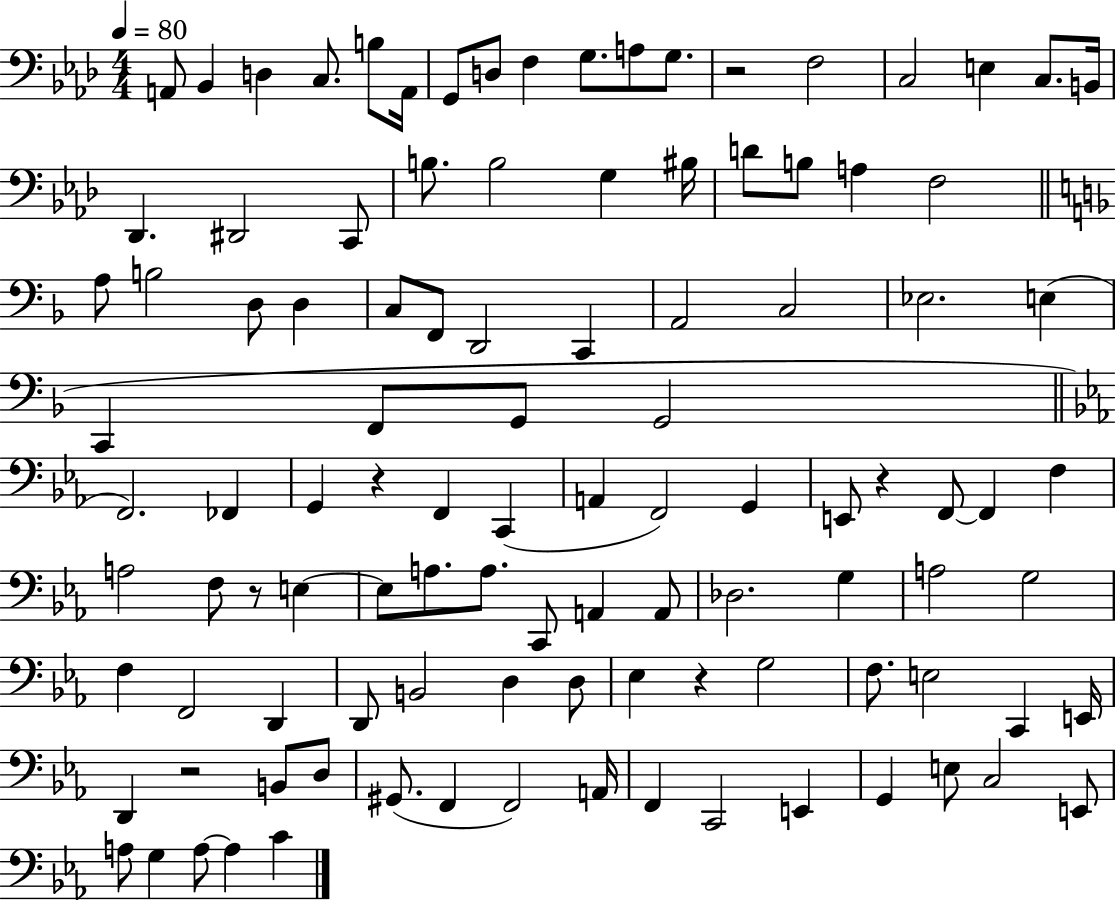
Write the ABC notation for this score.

X:1
T:
M:4/4
L:1/8
Q:1/4=80
K:Ab clef=bass
=A,, B,,2 =D,2 C,3/2 =B, =A,,/2 | G,, =D, F,2 G,3/2 =A, G,3/2 | z4 F,4 | C,4 =E,2 C,3/2 =B,,/2 |
D,,3 ^D,,4 C,, | =B,3/2 =B,4 G,2 ^B,/2 | =D =B, =A,2 F,4 ||
K:Dm clef=bass
A, =B,4 D, D,2 | C, F,, D,,4 C,,2 | A,,4 C,4 | _E,6 (=E,2 |
C,,2 F,, G,, G,,4 ||
K:Cm clef=bass
F,,6) _F,,2 | G,,2 z2 F,,2 (C,,2 | =A,,2 F,,4) G,,2 | =E,, z2 F,,- F,,2 F,2 |
=A,4 F, z =E,2- | =E, =A,3/2 =A,3/2 C,, =A,,2 =A,, | _D,6 G,2 | =A,4 G,4 |
F,2 F,,4 D,,2 | D,, =B,,4 D,2 D, | E,2 z2 G,4 | F,3/2 =E,4 C,,2 =E,,/2 |
D,,2 z4 =B,, D, | (^G,,3/2 F,,2 F,,4) =A,,/2 | F,,2 C,,4 =E,,2 | G,,2 =E, C,4 =E,, |
=A, G,2 =A,- =A,2 C2 |]